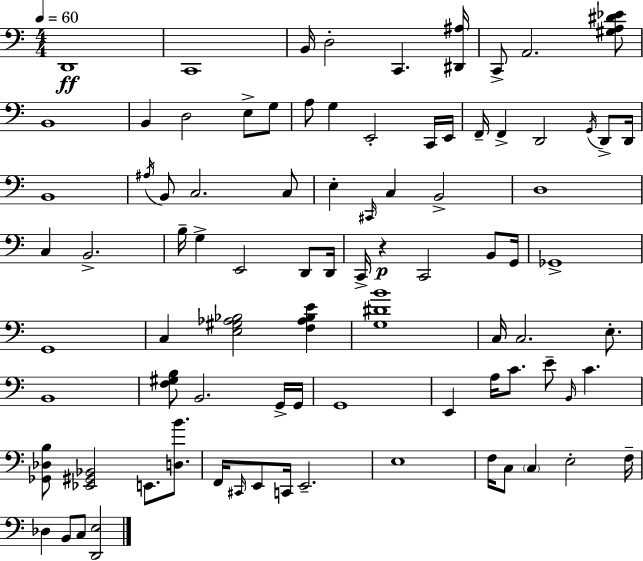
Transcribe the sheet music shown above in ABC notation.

X:1
T:
M:4/4
L:1/8
Q:1/4=60
K:C clef=bass
!ff!D,,8 | C,,8 | B,,/2 .D,4 C,,3 [^D,,^A,]/2 | !accent!C,, A,,6 [^G,A,^D_E] |
B,,8 | B,,2 D,4 !accent!E, G, | A, G,2 .E,,4 C,,/2 E,,/2 | !tenuto!F,,/2 !accent!F,,2 D,,4 {/G,,/2} !accent!D,, D,,/2 |
B,,8 | {/^A,/2} B,, C,6 C, | .E,2 {^C,,/2} =C,2 !accent!B,,4 | D,8 |
C,2 !accent!B,,6 | !tenuto!B,/2 !accent!G,2 E,,4 D,, D,,/2 | !accent!C,,/2 !p!z2 C,,4 B,, G,,/2 | !accent!_G,,8 |
G,,8 | C,2 [E,^G,_A,_B,]4 [F,_A,_B,E]2 | [G,^DB]8 | C,/2 C,6 .E,3/2 |
B,,8 | [F,^G,B,] B,,6 !accent!=G,,/2 =G,,/2 | G,,8 | E,,2 A,/2 C3/2 !tenuto!E {B,,/2} C3 |
[_G,,_D,B,] [_E,,^G,,_B,,]4 =E,,3/2 [=D,=B]3/2 | F,,/2 {^C,,/2} E,, =C,,/2 !tenuto!E,,6 | E,8 | F,/2 C, C,2 .E,4 !tenuto!F,/2 |
_D,2 B,, C, [=D,,E,]4 |]